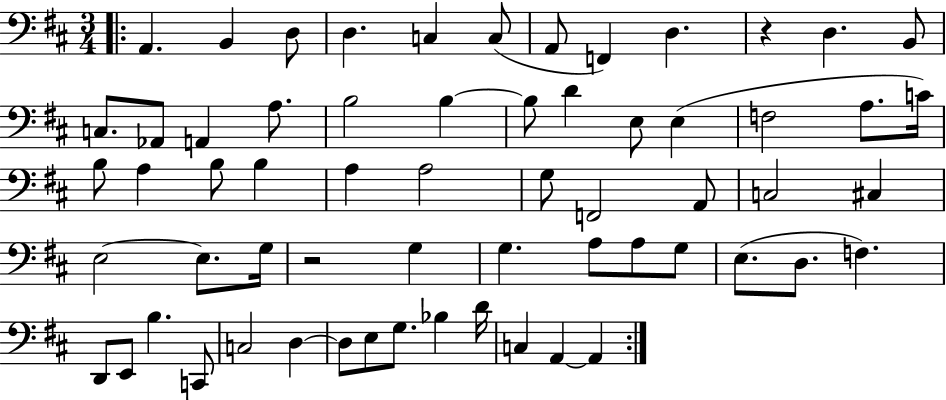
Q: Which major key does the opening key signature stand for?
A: D major